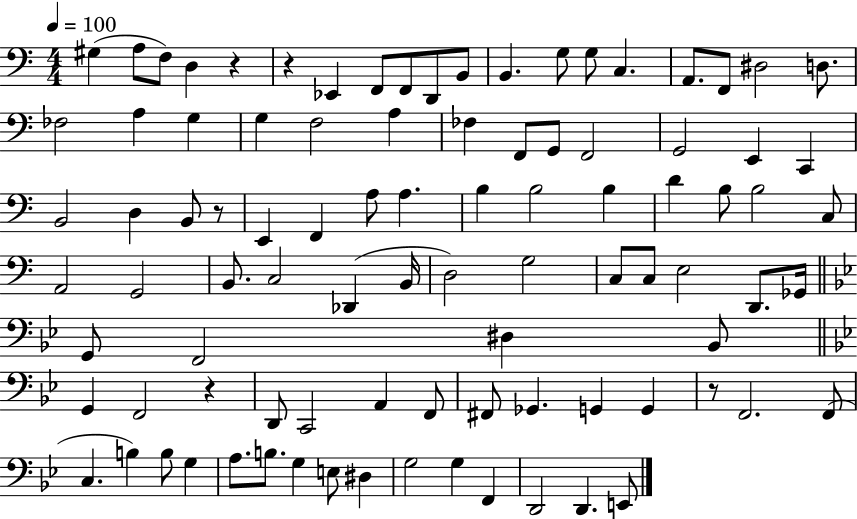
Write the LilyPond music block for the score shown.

{
  \clef bass
  \numericTimeSignature
  \time 4/4
  \key c \major
  \tempo 4 = 100
  gis4( a8 f8) d4 r4 | r4 ees,4 f,8 f,8 d,8 b,8 | b,4. g8 g8 c4. | a,8. f,8 dis2 d8. | \break fes2 a4 g4 | g4 f2 a4 | fes4 f,8 g,8 f,2 | g,2 e,4 c,4 | \break b,2 d4 b,8 r8 | e,4 f,4 a8 a4. | b4 b2 b4 | d'4 b8 b2 c8 | \break a,2 g,2 | b,8. c2 des,4( b,16 | d2) g2 | c8 c8 e2 d,8. ges,16 | \break \bar "||" \break \key g \minor g,8 f,2 dis4 bes,8 | \bar "||" \break \key g \minor g,4 f,2 r4 | d,8 c,2 a,4 f,8 | fis,8 ges,4. g,4 g,4 | r8 f,2. f,8( | \break c4. b4) b8 g4 | a8. b8. g4 e8 dis4 | g2 g4 f,4 | d,2 d,4. e,8 | \break \bar "|."
}